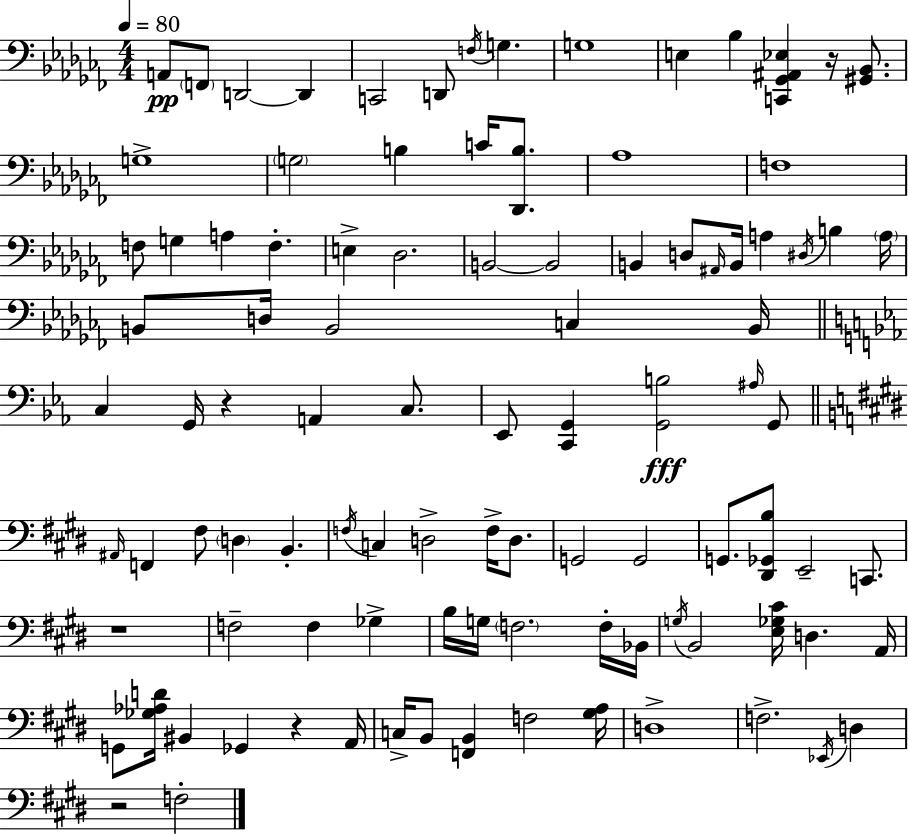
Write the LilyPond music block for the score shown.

{
  \clef bass
  \numericTimeSignature
  \time 4/4
  \key aes \minor
  \tempo 4 = 80
  a,8\pp \parenthesize f,8 d,2~ d,4 | c,2 d,8 \acciaccatura { f16 } g4. | g1 | e4 bes4 <c, ges, ais, ees>4 r16 <gis, bes,>8. | \break g1-> | \parenthesize g2 b4 c'16 <des, b>8. | aes1 | f1 | \break f8 g4 a4 f4.-. | e4-> des2. | b,2~ b,2 | b,4 d8 \grace { ais,16 } b,16 a4 \acciaccatura { dis16 } b4 \parenthesize a16 | \break b,8 d16 b,2 c4 b,16 | \bar "||" \break \key ees \major c4 g,16 r4 a,4 c8. | ees,8 <c, g,>4 <g, b>2\fff \grace { ais16 } g,8 | \bar "||" \break \key e \major \grace { ais,16 } f,4 fis8 \parenthesize d4 b,4.-. | \acciaccatura { f16 } c4 d2-> f16-> d8. | g,2 g,2 | g,8. <dis, ges, b>8 e,2-- c,8. | \break r1 | f2-- f4 ges4-> | b16 g16 \parenthesize f2. f16-. bes,16 | \acciaccatura { g16 } b,2 <e ges cis'>16 d4. a,16 | \break g,8 <ges aes d'>16 bis,4 ges,4 r4 a,16 | c16-> b,8 <f, b,>4 f2 <gis a>16 | d1-> | f2.-> \acciaccatura { ees,16 } d4 | \break r2 f2-. | \bar "|."
}